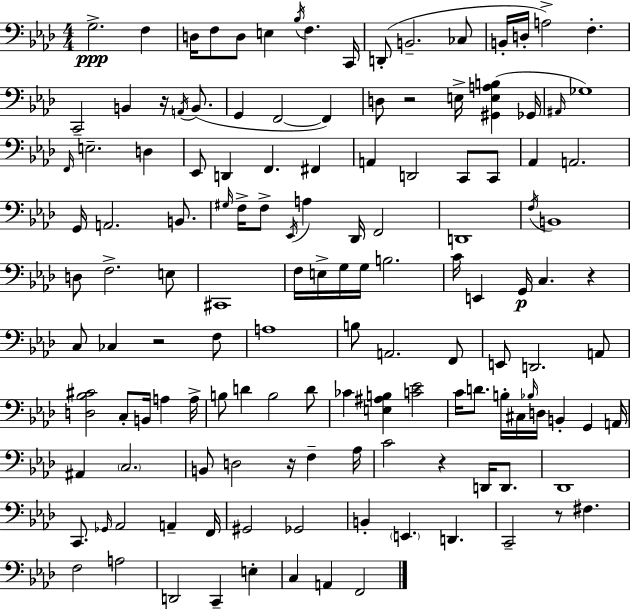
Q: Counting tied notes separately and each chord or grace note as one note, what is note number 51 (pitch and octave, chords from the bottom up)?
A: Db2